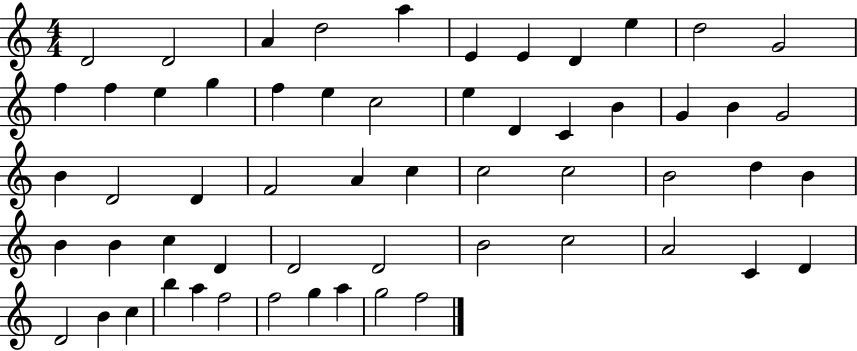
{
  \clef treble
  \numericTimeSignature
  \time 4/4
  \key c \major
  d'2 d'2 | a'4 d''2 a''4 | e'4 e'4 d'4 e''4 | d''2 g'2 | \break f''4 f''4 e''4 g''4 | f''4 e''4 c''2 | e''4 d'4 c'4 b'4 | g'4 b'4 g'2 | \break b'4 d'2 d'4 | f'2 a'4 c''4 | c''2 c''2 | b'2 d''4 b'4 | \break b'4 b'4 c''4 d'4 | d'2 d'2 | b'2 c''2 | a'2 c'4 d'4 | \break d'2 b'4 c''4 | b''4 a''4 f''2 | f''2 g''4 a''4 | g''2 f''2 | \break \bar "|."
}